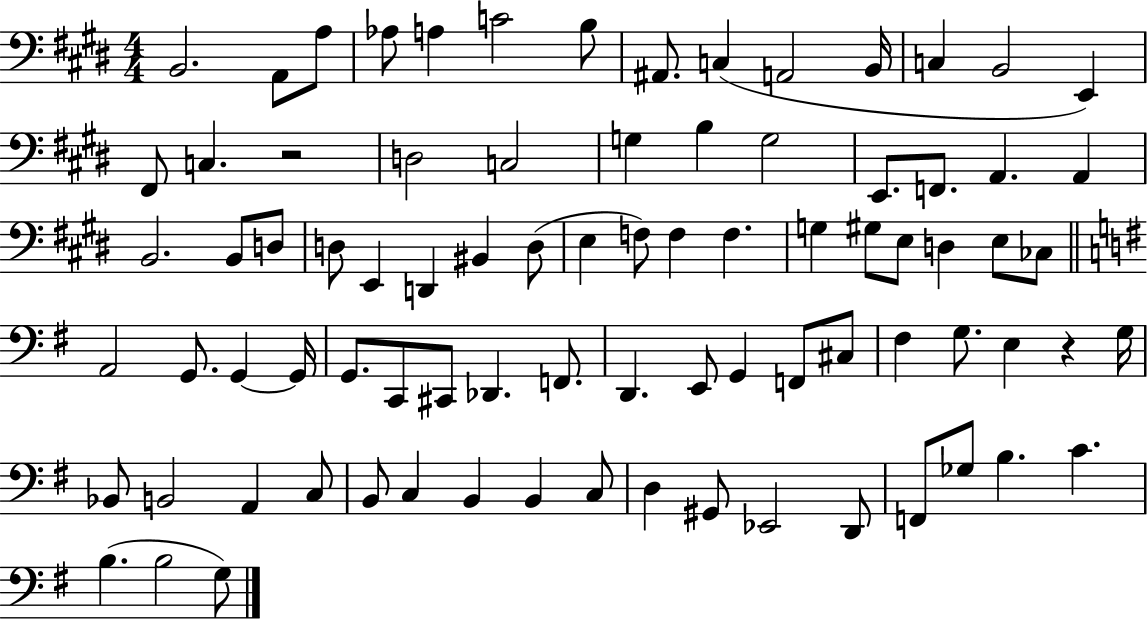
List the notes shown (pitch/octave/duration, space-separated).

B2/h. A2/e A3/e Ab3/e A3/q C4/h B3/e A#2/e. C3/q A2/h B2/s C3/q B2/h E2/q F#2/e C3/q. R/h D3/h C3/h G3/q B3/q G3/h E2/e. F2/e. A2/q. A2/q B2/h. B2/e D3/e D3/e E2/q D2/q B#2/q D3/e E3/q F3/e F3/q F3/q. G3/q G#3/e E3/e D3/q E3/e Cb3/e A2/h G2/e. G2/q G2/s G2/e. C2/e C#2/e Db2/q. F2/e. D2/q. E2/e G2/q F2/e C#3/e F#3/q G3/e. E3/q R/q G3/s Bb2/e B2/h A2/q C3/e B2/e C3/q B2/q B2/q C3/e D3/q G#2/e Eb2/h D2/e F2/e Gb3/e B3/q. C4/q. B3/q. B3/h G3/e